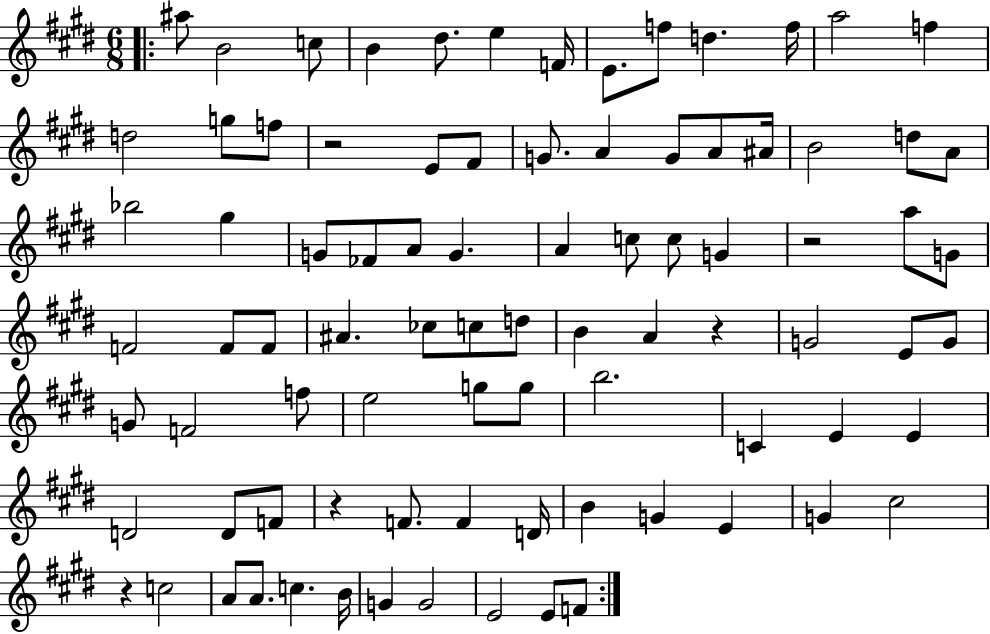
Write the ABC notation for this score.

X:1
T:
M:6/8
L:1/8
K:E
|: ^a B4 =c | B2 d3/2 e2 =F/2 | E3/2 =f =d3 =f/2 | a4 =f2 |
=d4 =g =f | z4 E F | =G3/2 A2 =G A ^A/2 | B4 =d A |
_b4 g2 | =G _F A =G3 | A2 =c =c =G2 | z4 a =G |
=F4 =F =F | ^A3 _c =c =d | B2 A2 z2 | =G4 E =G |
=G =F4 =f | e4 =g =g | b6 | =C2 E2 E2 |
=D4 =D =F | z2 =F3/2 =F2 =D/2 | B2 =G2 E2 | =G2 c4 |
z2 =c4 | A A3/2 =c3 B/2 | =G2 =G4 | E4 E =F :|